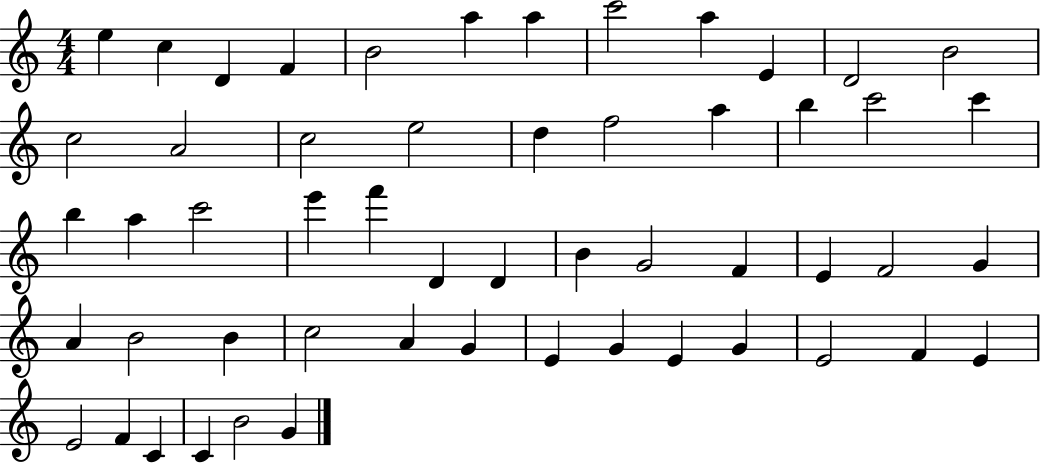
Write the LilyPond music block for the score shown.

{
  \clef treble
  \numericTimeSignature
  \time 4/4
  \key c \major
  e''4 c''4 d'4 f'4 | b'2 a''4 a''4 | c'''2 a''4 e'4 | d'2 b'2 | \break c''2 a'2 | c''2 e''2 | d''4 f''2 a''4 | b''4 c'''2 c'''4 | \break b''4 a''4 c'''2 | e'''4 f'''4 d'4 d'4 | b'4 g'2 f'4 | e'4 f'2 g'4 | \break a'4 b'2 b'4 | c''2 a'4 g'4 | e'4 g'4 e'4 g'4 | e'2 f'4 e'4 | \break e'2 f'4 c'4 | c'4 b'2 g'4 | \bar "|."
}